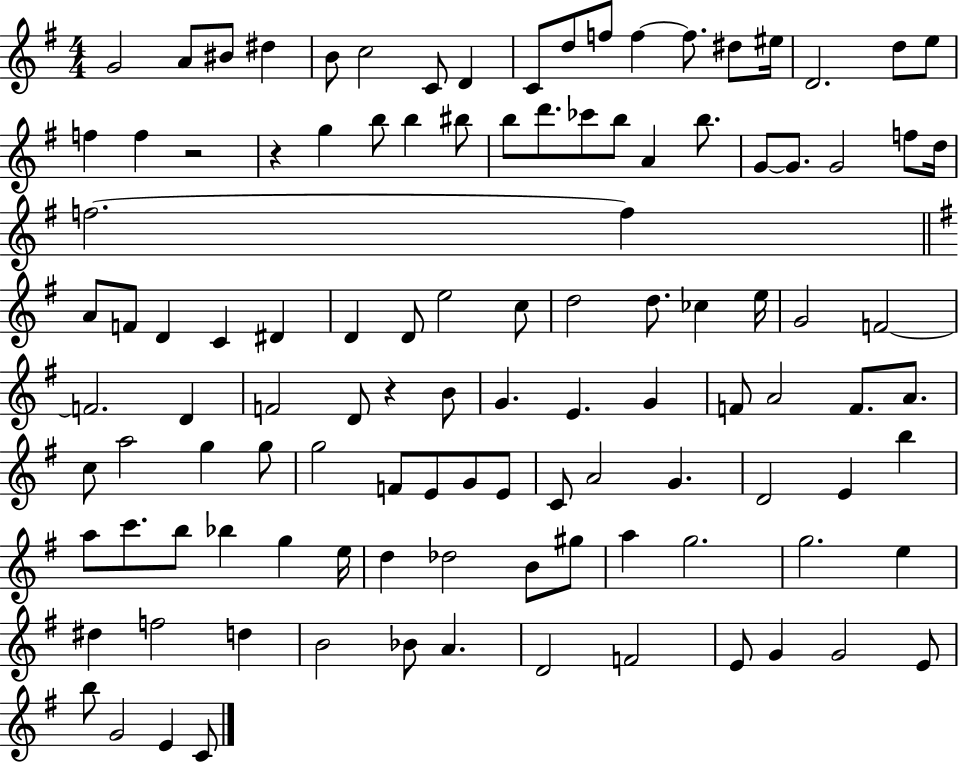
G4/h A4/e B#4/e D#5/q B4/e C5/h C4/e D4/q C4/e D5/e F5/e F5/q F5/e. D#5/e E#5/s D4/h. D5/e E5/e F5/q F5/q R/h R/q G5/q B5/e B5/q B#5/e B5/e D6/e. Cb6/e B5/e A4/q B5/e. G4/e G4/e. G4/h F5/e D5/s F5/h. F5/q A4/e F4/e D4/q C4/q D#4/q D4/q D4/e E5/h C5/e D5/h D5/e. Cb5/q E5/s G4/h F4/h F4/h. D4/q F4/h D4/e R/q B4/e G4/q. E4/q. G4/q F4/e A4/h F4/e. A4/e. C5/e A5/h G5/q G5/e G5/h F4/e E4/e G4/e E4/e C4/e A4/h G4/q. D4/h E4/q B5/q A5/e C6/e. B5/e Bb5/q G5/q E5/s D5/q Db5/h B4/e G#5/e A5/q G5/h. G5/h. E5/q D#5/q F5/h D5/q B4/h Bb4/e A4/q. D4/h F4/h E4/e G4/q G4/h E4/e B5/e G4/h E4/q C4/e